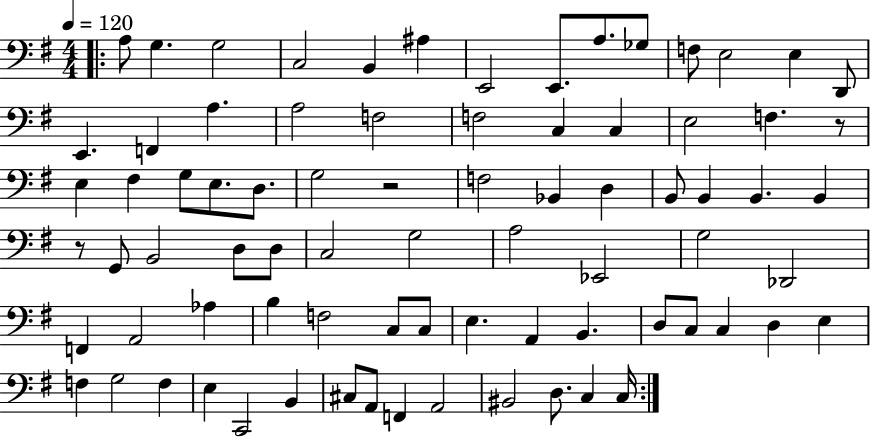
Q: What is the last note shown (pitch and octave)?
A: C3